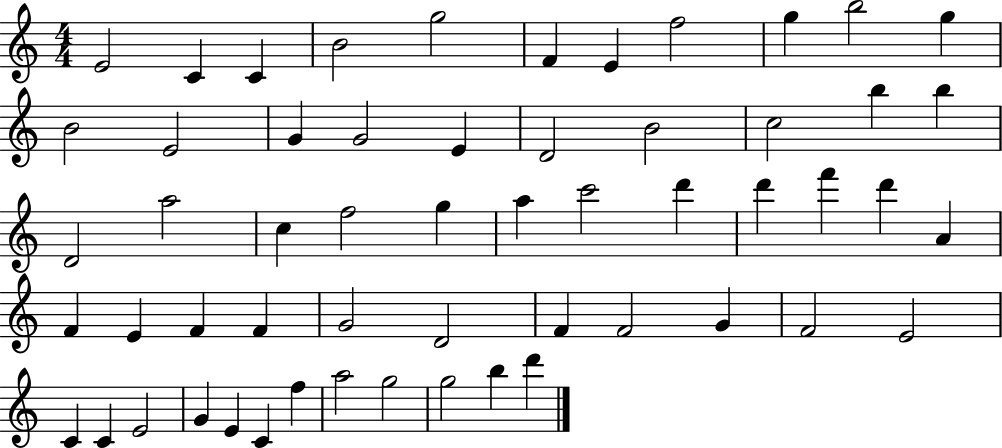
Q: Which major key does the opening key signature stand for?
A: C major